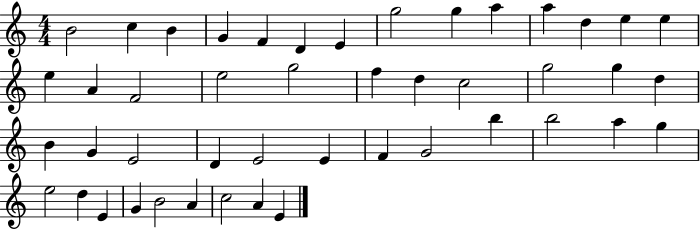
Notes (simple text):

B4/h C5/q B4/q G4/q F4/q D4/q E4/q G5/h G5/q A5/q A5/q D5/q E5/q E5/q E5/q A4/q F4/h E5/h G5/h F5/q D5/q C5/h G5/h G5/q D5/q B4/q G4/q E4/h D4/q E4/h E4/q F4/q G4/h B5/q B5/h A5/q G5/q E5/h D5/q E4/q G4/q B4/h A4/q C5/h A4/q E4/q